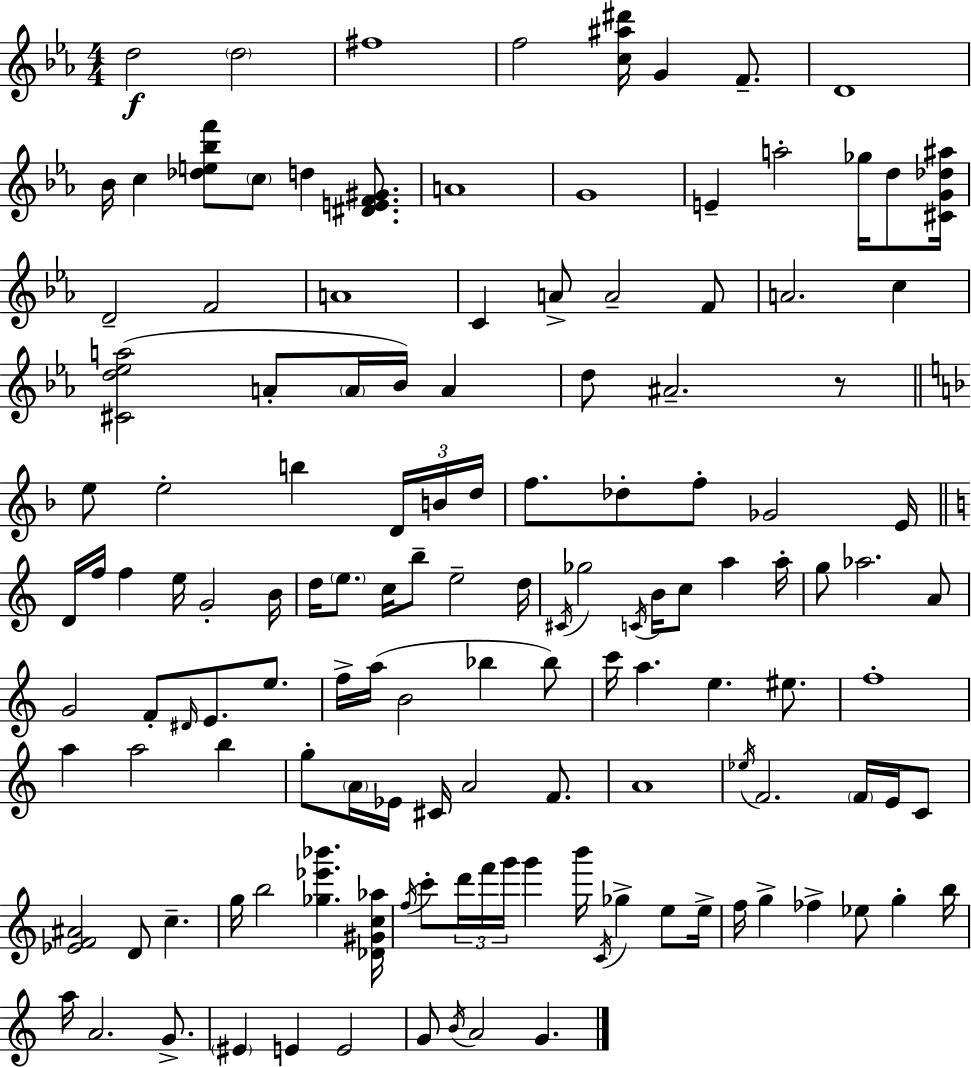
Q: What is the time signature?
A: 4/4